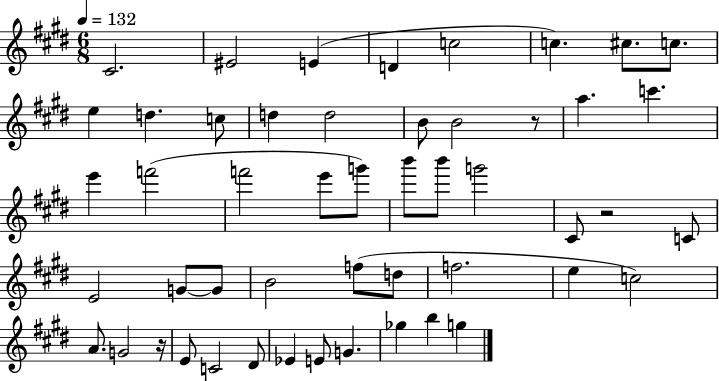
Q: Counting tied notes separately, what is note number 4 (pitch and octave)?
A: D4